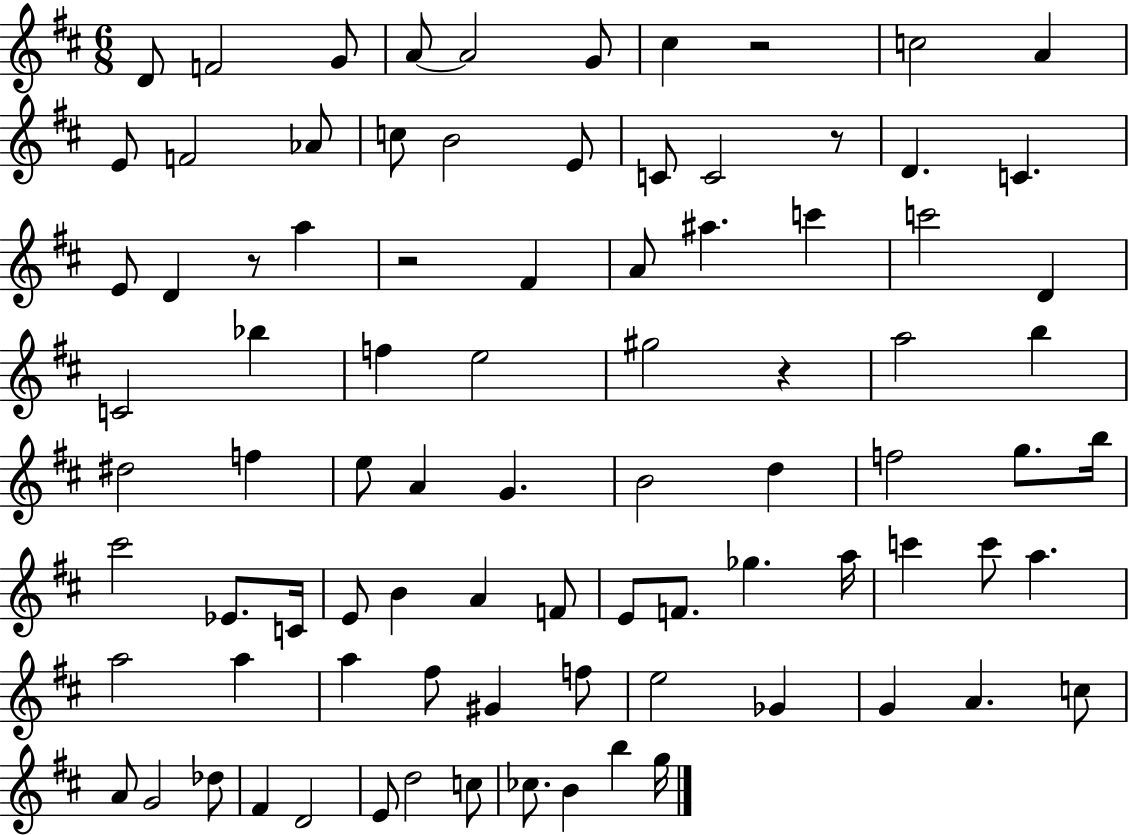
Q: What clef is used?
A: treble